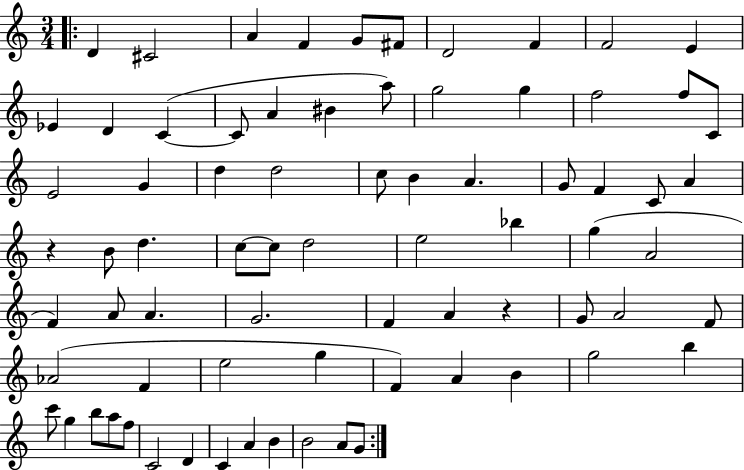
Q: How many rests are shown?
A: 2